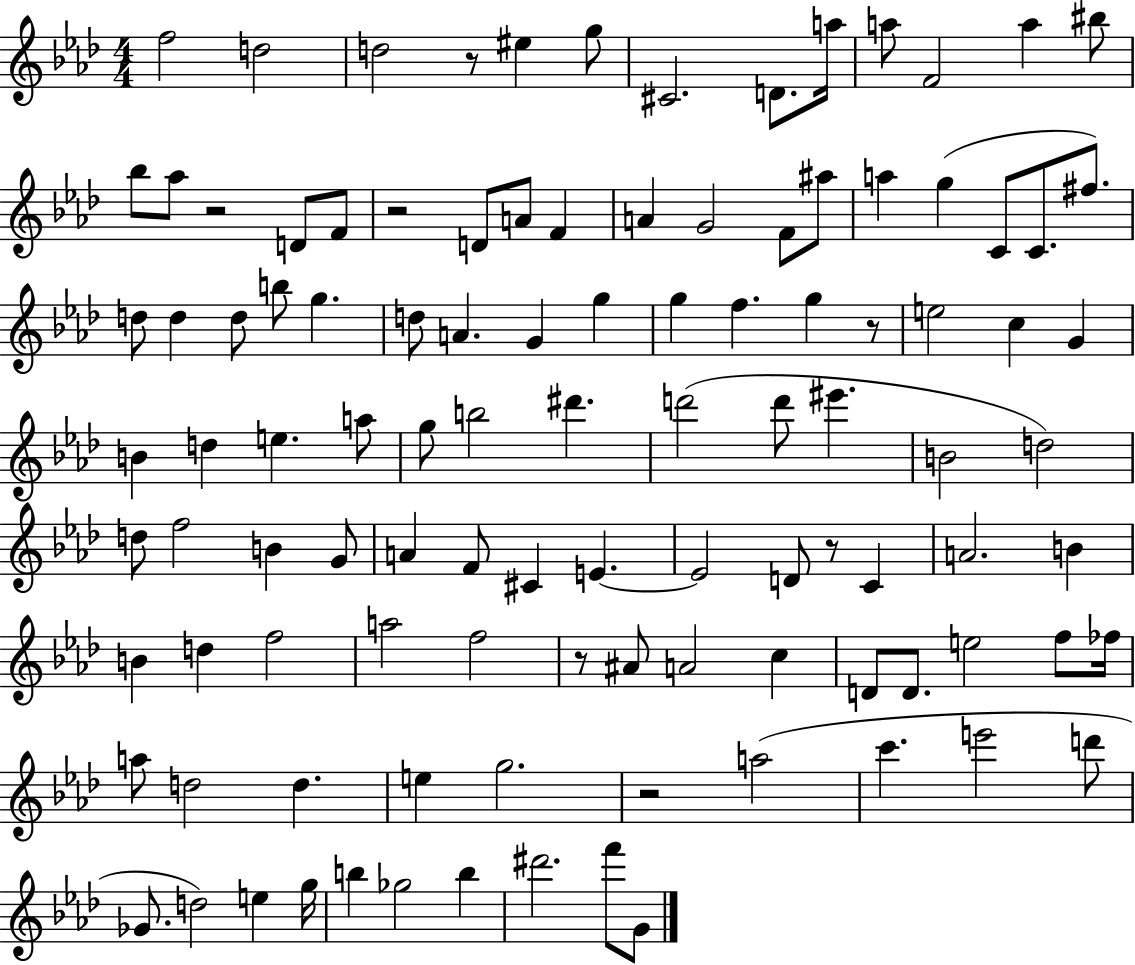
F5/h D5/h D5/h R/e E#5/q G5/e C#4/h. D4/e. A5/s A5/e F4/h A5/q B#5/e Bb5/e Ab5/e R/h D4/e F4/e R/h D4/e A4/e F4/q A4/q G4/h F4/e A#5/e A5/q G5/q C4/e C4/e. F#5/e. D5/e D5/q D5/e B5/e G5/q. D5/e A4/q. G4/q G5/q G5/q F5/q. G5/q R/e E5/h C5/q G4/q B4/q D5/q E5/q. A5/e G5/e B5/h D#6/q. D6/h D6/e E#6/q. B4/h D5/h D5/e F5/h B4/q G4/e A4/q F4/e C#4/q E4/q. E4/h D4/e R/e C4/q A4/h. B4/q B4/q D5/q F5/h A5/h F5/h R/e A#4/e A4/h C5/q D4/e D4/e. E5/h F5/e Fb5/s A5/e D5/h D5/q. E5/q G5/h. R/h A5/h C6/q. E6/h D6/e Gb4/e. D5/h E5/q G5/s B5/q Gb5/h B5/q D#6/h. F6/e G4/e